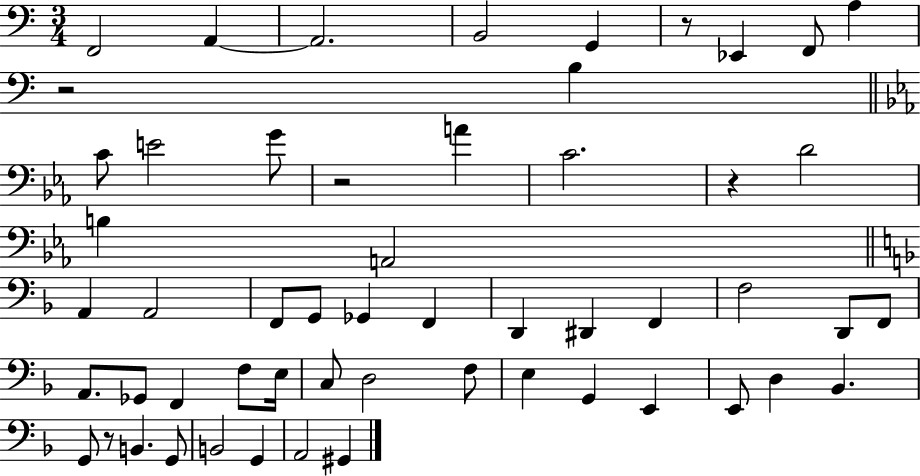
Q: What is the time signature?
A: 3/4